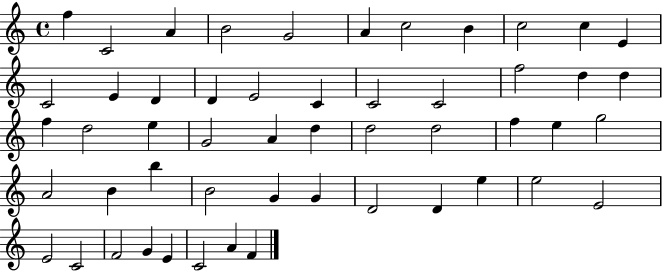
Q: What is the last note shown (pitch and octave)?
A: F4